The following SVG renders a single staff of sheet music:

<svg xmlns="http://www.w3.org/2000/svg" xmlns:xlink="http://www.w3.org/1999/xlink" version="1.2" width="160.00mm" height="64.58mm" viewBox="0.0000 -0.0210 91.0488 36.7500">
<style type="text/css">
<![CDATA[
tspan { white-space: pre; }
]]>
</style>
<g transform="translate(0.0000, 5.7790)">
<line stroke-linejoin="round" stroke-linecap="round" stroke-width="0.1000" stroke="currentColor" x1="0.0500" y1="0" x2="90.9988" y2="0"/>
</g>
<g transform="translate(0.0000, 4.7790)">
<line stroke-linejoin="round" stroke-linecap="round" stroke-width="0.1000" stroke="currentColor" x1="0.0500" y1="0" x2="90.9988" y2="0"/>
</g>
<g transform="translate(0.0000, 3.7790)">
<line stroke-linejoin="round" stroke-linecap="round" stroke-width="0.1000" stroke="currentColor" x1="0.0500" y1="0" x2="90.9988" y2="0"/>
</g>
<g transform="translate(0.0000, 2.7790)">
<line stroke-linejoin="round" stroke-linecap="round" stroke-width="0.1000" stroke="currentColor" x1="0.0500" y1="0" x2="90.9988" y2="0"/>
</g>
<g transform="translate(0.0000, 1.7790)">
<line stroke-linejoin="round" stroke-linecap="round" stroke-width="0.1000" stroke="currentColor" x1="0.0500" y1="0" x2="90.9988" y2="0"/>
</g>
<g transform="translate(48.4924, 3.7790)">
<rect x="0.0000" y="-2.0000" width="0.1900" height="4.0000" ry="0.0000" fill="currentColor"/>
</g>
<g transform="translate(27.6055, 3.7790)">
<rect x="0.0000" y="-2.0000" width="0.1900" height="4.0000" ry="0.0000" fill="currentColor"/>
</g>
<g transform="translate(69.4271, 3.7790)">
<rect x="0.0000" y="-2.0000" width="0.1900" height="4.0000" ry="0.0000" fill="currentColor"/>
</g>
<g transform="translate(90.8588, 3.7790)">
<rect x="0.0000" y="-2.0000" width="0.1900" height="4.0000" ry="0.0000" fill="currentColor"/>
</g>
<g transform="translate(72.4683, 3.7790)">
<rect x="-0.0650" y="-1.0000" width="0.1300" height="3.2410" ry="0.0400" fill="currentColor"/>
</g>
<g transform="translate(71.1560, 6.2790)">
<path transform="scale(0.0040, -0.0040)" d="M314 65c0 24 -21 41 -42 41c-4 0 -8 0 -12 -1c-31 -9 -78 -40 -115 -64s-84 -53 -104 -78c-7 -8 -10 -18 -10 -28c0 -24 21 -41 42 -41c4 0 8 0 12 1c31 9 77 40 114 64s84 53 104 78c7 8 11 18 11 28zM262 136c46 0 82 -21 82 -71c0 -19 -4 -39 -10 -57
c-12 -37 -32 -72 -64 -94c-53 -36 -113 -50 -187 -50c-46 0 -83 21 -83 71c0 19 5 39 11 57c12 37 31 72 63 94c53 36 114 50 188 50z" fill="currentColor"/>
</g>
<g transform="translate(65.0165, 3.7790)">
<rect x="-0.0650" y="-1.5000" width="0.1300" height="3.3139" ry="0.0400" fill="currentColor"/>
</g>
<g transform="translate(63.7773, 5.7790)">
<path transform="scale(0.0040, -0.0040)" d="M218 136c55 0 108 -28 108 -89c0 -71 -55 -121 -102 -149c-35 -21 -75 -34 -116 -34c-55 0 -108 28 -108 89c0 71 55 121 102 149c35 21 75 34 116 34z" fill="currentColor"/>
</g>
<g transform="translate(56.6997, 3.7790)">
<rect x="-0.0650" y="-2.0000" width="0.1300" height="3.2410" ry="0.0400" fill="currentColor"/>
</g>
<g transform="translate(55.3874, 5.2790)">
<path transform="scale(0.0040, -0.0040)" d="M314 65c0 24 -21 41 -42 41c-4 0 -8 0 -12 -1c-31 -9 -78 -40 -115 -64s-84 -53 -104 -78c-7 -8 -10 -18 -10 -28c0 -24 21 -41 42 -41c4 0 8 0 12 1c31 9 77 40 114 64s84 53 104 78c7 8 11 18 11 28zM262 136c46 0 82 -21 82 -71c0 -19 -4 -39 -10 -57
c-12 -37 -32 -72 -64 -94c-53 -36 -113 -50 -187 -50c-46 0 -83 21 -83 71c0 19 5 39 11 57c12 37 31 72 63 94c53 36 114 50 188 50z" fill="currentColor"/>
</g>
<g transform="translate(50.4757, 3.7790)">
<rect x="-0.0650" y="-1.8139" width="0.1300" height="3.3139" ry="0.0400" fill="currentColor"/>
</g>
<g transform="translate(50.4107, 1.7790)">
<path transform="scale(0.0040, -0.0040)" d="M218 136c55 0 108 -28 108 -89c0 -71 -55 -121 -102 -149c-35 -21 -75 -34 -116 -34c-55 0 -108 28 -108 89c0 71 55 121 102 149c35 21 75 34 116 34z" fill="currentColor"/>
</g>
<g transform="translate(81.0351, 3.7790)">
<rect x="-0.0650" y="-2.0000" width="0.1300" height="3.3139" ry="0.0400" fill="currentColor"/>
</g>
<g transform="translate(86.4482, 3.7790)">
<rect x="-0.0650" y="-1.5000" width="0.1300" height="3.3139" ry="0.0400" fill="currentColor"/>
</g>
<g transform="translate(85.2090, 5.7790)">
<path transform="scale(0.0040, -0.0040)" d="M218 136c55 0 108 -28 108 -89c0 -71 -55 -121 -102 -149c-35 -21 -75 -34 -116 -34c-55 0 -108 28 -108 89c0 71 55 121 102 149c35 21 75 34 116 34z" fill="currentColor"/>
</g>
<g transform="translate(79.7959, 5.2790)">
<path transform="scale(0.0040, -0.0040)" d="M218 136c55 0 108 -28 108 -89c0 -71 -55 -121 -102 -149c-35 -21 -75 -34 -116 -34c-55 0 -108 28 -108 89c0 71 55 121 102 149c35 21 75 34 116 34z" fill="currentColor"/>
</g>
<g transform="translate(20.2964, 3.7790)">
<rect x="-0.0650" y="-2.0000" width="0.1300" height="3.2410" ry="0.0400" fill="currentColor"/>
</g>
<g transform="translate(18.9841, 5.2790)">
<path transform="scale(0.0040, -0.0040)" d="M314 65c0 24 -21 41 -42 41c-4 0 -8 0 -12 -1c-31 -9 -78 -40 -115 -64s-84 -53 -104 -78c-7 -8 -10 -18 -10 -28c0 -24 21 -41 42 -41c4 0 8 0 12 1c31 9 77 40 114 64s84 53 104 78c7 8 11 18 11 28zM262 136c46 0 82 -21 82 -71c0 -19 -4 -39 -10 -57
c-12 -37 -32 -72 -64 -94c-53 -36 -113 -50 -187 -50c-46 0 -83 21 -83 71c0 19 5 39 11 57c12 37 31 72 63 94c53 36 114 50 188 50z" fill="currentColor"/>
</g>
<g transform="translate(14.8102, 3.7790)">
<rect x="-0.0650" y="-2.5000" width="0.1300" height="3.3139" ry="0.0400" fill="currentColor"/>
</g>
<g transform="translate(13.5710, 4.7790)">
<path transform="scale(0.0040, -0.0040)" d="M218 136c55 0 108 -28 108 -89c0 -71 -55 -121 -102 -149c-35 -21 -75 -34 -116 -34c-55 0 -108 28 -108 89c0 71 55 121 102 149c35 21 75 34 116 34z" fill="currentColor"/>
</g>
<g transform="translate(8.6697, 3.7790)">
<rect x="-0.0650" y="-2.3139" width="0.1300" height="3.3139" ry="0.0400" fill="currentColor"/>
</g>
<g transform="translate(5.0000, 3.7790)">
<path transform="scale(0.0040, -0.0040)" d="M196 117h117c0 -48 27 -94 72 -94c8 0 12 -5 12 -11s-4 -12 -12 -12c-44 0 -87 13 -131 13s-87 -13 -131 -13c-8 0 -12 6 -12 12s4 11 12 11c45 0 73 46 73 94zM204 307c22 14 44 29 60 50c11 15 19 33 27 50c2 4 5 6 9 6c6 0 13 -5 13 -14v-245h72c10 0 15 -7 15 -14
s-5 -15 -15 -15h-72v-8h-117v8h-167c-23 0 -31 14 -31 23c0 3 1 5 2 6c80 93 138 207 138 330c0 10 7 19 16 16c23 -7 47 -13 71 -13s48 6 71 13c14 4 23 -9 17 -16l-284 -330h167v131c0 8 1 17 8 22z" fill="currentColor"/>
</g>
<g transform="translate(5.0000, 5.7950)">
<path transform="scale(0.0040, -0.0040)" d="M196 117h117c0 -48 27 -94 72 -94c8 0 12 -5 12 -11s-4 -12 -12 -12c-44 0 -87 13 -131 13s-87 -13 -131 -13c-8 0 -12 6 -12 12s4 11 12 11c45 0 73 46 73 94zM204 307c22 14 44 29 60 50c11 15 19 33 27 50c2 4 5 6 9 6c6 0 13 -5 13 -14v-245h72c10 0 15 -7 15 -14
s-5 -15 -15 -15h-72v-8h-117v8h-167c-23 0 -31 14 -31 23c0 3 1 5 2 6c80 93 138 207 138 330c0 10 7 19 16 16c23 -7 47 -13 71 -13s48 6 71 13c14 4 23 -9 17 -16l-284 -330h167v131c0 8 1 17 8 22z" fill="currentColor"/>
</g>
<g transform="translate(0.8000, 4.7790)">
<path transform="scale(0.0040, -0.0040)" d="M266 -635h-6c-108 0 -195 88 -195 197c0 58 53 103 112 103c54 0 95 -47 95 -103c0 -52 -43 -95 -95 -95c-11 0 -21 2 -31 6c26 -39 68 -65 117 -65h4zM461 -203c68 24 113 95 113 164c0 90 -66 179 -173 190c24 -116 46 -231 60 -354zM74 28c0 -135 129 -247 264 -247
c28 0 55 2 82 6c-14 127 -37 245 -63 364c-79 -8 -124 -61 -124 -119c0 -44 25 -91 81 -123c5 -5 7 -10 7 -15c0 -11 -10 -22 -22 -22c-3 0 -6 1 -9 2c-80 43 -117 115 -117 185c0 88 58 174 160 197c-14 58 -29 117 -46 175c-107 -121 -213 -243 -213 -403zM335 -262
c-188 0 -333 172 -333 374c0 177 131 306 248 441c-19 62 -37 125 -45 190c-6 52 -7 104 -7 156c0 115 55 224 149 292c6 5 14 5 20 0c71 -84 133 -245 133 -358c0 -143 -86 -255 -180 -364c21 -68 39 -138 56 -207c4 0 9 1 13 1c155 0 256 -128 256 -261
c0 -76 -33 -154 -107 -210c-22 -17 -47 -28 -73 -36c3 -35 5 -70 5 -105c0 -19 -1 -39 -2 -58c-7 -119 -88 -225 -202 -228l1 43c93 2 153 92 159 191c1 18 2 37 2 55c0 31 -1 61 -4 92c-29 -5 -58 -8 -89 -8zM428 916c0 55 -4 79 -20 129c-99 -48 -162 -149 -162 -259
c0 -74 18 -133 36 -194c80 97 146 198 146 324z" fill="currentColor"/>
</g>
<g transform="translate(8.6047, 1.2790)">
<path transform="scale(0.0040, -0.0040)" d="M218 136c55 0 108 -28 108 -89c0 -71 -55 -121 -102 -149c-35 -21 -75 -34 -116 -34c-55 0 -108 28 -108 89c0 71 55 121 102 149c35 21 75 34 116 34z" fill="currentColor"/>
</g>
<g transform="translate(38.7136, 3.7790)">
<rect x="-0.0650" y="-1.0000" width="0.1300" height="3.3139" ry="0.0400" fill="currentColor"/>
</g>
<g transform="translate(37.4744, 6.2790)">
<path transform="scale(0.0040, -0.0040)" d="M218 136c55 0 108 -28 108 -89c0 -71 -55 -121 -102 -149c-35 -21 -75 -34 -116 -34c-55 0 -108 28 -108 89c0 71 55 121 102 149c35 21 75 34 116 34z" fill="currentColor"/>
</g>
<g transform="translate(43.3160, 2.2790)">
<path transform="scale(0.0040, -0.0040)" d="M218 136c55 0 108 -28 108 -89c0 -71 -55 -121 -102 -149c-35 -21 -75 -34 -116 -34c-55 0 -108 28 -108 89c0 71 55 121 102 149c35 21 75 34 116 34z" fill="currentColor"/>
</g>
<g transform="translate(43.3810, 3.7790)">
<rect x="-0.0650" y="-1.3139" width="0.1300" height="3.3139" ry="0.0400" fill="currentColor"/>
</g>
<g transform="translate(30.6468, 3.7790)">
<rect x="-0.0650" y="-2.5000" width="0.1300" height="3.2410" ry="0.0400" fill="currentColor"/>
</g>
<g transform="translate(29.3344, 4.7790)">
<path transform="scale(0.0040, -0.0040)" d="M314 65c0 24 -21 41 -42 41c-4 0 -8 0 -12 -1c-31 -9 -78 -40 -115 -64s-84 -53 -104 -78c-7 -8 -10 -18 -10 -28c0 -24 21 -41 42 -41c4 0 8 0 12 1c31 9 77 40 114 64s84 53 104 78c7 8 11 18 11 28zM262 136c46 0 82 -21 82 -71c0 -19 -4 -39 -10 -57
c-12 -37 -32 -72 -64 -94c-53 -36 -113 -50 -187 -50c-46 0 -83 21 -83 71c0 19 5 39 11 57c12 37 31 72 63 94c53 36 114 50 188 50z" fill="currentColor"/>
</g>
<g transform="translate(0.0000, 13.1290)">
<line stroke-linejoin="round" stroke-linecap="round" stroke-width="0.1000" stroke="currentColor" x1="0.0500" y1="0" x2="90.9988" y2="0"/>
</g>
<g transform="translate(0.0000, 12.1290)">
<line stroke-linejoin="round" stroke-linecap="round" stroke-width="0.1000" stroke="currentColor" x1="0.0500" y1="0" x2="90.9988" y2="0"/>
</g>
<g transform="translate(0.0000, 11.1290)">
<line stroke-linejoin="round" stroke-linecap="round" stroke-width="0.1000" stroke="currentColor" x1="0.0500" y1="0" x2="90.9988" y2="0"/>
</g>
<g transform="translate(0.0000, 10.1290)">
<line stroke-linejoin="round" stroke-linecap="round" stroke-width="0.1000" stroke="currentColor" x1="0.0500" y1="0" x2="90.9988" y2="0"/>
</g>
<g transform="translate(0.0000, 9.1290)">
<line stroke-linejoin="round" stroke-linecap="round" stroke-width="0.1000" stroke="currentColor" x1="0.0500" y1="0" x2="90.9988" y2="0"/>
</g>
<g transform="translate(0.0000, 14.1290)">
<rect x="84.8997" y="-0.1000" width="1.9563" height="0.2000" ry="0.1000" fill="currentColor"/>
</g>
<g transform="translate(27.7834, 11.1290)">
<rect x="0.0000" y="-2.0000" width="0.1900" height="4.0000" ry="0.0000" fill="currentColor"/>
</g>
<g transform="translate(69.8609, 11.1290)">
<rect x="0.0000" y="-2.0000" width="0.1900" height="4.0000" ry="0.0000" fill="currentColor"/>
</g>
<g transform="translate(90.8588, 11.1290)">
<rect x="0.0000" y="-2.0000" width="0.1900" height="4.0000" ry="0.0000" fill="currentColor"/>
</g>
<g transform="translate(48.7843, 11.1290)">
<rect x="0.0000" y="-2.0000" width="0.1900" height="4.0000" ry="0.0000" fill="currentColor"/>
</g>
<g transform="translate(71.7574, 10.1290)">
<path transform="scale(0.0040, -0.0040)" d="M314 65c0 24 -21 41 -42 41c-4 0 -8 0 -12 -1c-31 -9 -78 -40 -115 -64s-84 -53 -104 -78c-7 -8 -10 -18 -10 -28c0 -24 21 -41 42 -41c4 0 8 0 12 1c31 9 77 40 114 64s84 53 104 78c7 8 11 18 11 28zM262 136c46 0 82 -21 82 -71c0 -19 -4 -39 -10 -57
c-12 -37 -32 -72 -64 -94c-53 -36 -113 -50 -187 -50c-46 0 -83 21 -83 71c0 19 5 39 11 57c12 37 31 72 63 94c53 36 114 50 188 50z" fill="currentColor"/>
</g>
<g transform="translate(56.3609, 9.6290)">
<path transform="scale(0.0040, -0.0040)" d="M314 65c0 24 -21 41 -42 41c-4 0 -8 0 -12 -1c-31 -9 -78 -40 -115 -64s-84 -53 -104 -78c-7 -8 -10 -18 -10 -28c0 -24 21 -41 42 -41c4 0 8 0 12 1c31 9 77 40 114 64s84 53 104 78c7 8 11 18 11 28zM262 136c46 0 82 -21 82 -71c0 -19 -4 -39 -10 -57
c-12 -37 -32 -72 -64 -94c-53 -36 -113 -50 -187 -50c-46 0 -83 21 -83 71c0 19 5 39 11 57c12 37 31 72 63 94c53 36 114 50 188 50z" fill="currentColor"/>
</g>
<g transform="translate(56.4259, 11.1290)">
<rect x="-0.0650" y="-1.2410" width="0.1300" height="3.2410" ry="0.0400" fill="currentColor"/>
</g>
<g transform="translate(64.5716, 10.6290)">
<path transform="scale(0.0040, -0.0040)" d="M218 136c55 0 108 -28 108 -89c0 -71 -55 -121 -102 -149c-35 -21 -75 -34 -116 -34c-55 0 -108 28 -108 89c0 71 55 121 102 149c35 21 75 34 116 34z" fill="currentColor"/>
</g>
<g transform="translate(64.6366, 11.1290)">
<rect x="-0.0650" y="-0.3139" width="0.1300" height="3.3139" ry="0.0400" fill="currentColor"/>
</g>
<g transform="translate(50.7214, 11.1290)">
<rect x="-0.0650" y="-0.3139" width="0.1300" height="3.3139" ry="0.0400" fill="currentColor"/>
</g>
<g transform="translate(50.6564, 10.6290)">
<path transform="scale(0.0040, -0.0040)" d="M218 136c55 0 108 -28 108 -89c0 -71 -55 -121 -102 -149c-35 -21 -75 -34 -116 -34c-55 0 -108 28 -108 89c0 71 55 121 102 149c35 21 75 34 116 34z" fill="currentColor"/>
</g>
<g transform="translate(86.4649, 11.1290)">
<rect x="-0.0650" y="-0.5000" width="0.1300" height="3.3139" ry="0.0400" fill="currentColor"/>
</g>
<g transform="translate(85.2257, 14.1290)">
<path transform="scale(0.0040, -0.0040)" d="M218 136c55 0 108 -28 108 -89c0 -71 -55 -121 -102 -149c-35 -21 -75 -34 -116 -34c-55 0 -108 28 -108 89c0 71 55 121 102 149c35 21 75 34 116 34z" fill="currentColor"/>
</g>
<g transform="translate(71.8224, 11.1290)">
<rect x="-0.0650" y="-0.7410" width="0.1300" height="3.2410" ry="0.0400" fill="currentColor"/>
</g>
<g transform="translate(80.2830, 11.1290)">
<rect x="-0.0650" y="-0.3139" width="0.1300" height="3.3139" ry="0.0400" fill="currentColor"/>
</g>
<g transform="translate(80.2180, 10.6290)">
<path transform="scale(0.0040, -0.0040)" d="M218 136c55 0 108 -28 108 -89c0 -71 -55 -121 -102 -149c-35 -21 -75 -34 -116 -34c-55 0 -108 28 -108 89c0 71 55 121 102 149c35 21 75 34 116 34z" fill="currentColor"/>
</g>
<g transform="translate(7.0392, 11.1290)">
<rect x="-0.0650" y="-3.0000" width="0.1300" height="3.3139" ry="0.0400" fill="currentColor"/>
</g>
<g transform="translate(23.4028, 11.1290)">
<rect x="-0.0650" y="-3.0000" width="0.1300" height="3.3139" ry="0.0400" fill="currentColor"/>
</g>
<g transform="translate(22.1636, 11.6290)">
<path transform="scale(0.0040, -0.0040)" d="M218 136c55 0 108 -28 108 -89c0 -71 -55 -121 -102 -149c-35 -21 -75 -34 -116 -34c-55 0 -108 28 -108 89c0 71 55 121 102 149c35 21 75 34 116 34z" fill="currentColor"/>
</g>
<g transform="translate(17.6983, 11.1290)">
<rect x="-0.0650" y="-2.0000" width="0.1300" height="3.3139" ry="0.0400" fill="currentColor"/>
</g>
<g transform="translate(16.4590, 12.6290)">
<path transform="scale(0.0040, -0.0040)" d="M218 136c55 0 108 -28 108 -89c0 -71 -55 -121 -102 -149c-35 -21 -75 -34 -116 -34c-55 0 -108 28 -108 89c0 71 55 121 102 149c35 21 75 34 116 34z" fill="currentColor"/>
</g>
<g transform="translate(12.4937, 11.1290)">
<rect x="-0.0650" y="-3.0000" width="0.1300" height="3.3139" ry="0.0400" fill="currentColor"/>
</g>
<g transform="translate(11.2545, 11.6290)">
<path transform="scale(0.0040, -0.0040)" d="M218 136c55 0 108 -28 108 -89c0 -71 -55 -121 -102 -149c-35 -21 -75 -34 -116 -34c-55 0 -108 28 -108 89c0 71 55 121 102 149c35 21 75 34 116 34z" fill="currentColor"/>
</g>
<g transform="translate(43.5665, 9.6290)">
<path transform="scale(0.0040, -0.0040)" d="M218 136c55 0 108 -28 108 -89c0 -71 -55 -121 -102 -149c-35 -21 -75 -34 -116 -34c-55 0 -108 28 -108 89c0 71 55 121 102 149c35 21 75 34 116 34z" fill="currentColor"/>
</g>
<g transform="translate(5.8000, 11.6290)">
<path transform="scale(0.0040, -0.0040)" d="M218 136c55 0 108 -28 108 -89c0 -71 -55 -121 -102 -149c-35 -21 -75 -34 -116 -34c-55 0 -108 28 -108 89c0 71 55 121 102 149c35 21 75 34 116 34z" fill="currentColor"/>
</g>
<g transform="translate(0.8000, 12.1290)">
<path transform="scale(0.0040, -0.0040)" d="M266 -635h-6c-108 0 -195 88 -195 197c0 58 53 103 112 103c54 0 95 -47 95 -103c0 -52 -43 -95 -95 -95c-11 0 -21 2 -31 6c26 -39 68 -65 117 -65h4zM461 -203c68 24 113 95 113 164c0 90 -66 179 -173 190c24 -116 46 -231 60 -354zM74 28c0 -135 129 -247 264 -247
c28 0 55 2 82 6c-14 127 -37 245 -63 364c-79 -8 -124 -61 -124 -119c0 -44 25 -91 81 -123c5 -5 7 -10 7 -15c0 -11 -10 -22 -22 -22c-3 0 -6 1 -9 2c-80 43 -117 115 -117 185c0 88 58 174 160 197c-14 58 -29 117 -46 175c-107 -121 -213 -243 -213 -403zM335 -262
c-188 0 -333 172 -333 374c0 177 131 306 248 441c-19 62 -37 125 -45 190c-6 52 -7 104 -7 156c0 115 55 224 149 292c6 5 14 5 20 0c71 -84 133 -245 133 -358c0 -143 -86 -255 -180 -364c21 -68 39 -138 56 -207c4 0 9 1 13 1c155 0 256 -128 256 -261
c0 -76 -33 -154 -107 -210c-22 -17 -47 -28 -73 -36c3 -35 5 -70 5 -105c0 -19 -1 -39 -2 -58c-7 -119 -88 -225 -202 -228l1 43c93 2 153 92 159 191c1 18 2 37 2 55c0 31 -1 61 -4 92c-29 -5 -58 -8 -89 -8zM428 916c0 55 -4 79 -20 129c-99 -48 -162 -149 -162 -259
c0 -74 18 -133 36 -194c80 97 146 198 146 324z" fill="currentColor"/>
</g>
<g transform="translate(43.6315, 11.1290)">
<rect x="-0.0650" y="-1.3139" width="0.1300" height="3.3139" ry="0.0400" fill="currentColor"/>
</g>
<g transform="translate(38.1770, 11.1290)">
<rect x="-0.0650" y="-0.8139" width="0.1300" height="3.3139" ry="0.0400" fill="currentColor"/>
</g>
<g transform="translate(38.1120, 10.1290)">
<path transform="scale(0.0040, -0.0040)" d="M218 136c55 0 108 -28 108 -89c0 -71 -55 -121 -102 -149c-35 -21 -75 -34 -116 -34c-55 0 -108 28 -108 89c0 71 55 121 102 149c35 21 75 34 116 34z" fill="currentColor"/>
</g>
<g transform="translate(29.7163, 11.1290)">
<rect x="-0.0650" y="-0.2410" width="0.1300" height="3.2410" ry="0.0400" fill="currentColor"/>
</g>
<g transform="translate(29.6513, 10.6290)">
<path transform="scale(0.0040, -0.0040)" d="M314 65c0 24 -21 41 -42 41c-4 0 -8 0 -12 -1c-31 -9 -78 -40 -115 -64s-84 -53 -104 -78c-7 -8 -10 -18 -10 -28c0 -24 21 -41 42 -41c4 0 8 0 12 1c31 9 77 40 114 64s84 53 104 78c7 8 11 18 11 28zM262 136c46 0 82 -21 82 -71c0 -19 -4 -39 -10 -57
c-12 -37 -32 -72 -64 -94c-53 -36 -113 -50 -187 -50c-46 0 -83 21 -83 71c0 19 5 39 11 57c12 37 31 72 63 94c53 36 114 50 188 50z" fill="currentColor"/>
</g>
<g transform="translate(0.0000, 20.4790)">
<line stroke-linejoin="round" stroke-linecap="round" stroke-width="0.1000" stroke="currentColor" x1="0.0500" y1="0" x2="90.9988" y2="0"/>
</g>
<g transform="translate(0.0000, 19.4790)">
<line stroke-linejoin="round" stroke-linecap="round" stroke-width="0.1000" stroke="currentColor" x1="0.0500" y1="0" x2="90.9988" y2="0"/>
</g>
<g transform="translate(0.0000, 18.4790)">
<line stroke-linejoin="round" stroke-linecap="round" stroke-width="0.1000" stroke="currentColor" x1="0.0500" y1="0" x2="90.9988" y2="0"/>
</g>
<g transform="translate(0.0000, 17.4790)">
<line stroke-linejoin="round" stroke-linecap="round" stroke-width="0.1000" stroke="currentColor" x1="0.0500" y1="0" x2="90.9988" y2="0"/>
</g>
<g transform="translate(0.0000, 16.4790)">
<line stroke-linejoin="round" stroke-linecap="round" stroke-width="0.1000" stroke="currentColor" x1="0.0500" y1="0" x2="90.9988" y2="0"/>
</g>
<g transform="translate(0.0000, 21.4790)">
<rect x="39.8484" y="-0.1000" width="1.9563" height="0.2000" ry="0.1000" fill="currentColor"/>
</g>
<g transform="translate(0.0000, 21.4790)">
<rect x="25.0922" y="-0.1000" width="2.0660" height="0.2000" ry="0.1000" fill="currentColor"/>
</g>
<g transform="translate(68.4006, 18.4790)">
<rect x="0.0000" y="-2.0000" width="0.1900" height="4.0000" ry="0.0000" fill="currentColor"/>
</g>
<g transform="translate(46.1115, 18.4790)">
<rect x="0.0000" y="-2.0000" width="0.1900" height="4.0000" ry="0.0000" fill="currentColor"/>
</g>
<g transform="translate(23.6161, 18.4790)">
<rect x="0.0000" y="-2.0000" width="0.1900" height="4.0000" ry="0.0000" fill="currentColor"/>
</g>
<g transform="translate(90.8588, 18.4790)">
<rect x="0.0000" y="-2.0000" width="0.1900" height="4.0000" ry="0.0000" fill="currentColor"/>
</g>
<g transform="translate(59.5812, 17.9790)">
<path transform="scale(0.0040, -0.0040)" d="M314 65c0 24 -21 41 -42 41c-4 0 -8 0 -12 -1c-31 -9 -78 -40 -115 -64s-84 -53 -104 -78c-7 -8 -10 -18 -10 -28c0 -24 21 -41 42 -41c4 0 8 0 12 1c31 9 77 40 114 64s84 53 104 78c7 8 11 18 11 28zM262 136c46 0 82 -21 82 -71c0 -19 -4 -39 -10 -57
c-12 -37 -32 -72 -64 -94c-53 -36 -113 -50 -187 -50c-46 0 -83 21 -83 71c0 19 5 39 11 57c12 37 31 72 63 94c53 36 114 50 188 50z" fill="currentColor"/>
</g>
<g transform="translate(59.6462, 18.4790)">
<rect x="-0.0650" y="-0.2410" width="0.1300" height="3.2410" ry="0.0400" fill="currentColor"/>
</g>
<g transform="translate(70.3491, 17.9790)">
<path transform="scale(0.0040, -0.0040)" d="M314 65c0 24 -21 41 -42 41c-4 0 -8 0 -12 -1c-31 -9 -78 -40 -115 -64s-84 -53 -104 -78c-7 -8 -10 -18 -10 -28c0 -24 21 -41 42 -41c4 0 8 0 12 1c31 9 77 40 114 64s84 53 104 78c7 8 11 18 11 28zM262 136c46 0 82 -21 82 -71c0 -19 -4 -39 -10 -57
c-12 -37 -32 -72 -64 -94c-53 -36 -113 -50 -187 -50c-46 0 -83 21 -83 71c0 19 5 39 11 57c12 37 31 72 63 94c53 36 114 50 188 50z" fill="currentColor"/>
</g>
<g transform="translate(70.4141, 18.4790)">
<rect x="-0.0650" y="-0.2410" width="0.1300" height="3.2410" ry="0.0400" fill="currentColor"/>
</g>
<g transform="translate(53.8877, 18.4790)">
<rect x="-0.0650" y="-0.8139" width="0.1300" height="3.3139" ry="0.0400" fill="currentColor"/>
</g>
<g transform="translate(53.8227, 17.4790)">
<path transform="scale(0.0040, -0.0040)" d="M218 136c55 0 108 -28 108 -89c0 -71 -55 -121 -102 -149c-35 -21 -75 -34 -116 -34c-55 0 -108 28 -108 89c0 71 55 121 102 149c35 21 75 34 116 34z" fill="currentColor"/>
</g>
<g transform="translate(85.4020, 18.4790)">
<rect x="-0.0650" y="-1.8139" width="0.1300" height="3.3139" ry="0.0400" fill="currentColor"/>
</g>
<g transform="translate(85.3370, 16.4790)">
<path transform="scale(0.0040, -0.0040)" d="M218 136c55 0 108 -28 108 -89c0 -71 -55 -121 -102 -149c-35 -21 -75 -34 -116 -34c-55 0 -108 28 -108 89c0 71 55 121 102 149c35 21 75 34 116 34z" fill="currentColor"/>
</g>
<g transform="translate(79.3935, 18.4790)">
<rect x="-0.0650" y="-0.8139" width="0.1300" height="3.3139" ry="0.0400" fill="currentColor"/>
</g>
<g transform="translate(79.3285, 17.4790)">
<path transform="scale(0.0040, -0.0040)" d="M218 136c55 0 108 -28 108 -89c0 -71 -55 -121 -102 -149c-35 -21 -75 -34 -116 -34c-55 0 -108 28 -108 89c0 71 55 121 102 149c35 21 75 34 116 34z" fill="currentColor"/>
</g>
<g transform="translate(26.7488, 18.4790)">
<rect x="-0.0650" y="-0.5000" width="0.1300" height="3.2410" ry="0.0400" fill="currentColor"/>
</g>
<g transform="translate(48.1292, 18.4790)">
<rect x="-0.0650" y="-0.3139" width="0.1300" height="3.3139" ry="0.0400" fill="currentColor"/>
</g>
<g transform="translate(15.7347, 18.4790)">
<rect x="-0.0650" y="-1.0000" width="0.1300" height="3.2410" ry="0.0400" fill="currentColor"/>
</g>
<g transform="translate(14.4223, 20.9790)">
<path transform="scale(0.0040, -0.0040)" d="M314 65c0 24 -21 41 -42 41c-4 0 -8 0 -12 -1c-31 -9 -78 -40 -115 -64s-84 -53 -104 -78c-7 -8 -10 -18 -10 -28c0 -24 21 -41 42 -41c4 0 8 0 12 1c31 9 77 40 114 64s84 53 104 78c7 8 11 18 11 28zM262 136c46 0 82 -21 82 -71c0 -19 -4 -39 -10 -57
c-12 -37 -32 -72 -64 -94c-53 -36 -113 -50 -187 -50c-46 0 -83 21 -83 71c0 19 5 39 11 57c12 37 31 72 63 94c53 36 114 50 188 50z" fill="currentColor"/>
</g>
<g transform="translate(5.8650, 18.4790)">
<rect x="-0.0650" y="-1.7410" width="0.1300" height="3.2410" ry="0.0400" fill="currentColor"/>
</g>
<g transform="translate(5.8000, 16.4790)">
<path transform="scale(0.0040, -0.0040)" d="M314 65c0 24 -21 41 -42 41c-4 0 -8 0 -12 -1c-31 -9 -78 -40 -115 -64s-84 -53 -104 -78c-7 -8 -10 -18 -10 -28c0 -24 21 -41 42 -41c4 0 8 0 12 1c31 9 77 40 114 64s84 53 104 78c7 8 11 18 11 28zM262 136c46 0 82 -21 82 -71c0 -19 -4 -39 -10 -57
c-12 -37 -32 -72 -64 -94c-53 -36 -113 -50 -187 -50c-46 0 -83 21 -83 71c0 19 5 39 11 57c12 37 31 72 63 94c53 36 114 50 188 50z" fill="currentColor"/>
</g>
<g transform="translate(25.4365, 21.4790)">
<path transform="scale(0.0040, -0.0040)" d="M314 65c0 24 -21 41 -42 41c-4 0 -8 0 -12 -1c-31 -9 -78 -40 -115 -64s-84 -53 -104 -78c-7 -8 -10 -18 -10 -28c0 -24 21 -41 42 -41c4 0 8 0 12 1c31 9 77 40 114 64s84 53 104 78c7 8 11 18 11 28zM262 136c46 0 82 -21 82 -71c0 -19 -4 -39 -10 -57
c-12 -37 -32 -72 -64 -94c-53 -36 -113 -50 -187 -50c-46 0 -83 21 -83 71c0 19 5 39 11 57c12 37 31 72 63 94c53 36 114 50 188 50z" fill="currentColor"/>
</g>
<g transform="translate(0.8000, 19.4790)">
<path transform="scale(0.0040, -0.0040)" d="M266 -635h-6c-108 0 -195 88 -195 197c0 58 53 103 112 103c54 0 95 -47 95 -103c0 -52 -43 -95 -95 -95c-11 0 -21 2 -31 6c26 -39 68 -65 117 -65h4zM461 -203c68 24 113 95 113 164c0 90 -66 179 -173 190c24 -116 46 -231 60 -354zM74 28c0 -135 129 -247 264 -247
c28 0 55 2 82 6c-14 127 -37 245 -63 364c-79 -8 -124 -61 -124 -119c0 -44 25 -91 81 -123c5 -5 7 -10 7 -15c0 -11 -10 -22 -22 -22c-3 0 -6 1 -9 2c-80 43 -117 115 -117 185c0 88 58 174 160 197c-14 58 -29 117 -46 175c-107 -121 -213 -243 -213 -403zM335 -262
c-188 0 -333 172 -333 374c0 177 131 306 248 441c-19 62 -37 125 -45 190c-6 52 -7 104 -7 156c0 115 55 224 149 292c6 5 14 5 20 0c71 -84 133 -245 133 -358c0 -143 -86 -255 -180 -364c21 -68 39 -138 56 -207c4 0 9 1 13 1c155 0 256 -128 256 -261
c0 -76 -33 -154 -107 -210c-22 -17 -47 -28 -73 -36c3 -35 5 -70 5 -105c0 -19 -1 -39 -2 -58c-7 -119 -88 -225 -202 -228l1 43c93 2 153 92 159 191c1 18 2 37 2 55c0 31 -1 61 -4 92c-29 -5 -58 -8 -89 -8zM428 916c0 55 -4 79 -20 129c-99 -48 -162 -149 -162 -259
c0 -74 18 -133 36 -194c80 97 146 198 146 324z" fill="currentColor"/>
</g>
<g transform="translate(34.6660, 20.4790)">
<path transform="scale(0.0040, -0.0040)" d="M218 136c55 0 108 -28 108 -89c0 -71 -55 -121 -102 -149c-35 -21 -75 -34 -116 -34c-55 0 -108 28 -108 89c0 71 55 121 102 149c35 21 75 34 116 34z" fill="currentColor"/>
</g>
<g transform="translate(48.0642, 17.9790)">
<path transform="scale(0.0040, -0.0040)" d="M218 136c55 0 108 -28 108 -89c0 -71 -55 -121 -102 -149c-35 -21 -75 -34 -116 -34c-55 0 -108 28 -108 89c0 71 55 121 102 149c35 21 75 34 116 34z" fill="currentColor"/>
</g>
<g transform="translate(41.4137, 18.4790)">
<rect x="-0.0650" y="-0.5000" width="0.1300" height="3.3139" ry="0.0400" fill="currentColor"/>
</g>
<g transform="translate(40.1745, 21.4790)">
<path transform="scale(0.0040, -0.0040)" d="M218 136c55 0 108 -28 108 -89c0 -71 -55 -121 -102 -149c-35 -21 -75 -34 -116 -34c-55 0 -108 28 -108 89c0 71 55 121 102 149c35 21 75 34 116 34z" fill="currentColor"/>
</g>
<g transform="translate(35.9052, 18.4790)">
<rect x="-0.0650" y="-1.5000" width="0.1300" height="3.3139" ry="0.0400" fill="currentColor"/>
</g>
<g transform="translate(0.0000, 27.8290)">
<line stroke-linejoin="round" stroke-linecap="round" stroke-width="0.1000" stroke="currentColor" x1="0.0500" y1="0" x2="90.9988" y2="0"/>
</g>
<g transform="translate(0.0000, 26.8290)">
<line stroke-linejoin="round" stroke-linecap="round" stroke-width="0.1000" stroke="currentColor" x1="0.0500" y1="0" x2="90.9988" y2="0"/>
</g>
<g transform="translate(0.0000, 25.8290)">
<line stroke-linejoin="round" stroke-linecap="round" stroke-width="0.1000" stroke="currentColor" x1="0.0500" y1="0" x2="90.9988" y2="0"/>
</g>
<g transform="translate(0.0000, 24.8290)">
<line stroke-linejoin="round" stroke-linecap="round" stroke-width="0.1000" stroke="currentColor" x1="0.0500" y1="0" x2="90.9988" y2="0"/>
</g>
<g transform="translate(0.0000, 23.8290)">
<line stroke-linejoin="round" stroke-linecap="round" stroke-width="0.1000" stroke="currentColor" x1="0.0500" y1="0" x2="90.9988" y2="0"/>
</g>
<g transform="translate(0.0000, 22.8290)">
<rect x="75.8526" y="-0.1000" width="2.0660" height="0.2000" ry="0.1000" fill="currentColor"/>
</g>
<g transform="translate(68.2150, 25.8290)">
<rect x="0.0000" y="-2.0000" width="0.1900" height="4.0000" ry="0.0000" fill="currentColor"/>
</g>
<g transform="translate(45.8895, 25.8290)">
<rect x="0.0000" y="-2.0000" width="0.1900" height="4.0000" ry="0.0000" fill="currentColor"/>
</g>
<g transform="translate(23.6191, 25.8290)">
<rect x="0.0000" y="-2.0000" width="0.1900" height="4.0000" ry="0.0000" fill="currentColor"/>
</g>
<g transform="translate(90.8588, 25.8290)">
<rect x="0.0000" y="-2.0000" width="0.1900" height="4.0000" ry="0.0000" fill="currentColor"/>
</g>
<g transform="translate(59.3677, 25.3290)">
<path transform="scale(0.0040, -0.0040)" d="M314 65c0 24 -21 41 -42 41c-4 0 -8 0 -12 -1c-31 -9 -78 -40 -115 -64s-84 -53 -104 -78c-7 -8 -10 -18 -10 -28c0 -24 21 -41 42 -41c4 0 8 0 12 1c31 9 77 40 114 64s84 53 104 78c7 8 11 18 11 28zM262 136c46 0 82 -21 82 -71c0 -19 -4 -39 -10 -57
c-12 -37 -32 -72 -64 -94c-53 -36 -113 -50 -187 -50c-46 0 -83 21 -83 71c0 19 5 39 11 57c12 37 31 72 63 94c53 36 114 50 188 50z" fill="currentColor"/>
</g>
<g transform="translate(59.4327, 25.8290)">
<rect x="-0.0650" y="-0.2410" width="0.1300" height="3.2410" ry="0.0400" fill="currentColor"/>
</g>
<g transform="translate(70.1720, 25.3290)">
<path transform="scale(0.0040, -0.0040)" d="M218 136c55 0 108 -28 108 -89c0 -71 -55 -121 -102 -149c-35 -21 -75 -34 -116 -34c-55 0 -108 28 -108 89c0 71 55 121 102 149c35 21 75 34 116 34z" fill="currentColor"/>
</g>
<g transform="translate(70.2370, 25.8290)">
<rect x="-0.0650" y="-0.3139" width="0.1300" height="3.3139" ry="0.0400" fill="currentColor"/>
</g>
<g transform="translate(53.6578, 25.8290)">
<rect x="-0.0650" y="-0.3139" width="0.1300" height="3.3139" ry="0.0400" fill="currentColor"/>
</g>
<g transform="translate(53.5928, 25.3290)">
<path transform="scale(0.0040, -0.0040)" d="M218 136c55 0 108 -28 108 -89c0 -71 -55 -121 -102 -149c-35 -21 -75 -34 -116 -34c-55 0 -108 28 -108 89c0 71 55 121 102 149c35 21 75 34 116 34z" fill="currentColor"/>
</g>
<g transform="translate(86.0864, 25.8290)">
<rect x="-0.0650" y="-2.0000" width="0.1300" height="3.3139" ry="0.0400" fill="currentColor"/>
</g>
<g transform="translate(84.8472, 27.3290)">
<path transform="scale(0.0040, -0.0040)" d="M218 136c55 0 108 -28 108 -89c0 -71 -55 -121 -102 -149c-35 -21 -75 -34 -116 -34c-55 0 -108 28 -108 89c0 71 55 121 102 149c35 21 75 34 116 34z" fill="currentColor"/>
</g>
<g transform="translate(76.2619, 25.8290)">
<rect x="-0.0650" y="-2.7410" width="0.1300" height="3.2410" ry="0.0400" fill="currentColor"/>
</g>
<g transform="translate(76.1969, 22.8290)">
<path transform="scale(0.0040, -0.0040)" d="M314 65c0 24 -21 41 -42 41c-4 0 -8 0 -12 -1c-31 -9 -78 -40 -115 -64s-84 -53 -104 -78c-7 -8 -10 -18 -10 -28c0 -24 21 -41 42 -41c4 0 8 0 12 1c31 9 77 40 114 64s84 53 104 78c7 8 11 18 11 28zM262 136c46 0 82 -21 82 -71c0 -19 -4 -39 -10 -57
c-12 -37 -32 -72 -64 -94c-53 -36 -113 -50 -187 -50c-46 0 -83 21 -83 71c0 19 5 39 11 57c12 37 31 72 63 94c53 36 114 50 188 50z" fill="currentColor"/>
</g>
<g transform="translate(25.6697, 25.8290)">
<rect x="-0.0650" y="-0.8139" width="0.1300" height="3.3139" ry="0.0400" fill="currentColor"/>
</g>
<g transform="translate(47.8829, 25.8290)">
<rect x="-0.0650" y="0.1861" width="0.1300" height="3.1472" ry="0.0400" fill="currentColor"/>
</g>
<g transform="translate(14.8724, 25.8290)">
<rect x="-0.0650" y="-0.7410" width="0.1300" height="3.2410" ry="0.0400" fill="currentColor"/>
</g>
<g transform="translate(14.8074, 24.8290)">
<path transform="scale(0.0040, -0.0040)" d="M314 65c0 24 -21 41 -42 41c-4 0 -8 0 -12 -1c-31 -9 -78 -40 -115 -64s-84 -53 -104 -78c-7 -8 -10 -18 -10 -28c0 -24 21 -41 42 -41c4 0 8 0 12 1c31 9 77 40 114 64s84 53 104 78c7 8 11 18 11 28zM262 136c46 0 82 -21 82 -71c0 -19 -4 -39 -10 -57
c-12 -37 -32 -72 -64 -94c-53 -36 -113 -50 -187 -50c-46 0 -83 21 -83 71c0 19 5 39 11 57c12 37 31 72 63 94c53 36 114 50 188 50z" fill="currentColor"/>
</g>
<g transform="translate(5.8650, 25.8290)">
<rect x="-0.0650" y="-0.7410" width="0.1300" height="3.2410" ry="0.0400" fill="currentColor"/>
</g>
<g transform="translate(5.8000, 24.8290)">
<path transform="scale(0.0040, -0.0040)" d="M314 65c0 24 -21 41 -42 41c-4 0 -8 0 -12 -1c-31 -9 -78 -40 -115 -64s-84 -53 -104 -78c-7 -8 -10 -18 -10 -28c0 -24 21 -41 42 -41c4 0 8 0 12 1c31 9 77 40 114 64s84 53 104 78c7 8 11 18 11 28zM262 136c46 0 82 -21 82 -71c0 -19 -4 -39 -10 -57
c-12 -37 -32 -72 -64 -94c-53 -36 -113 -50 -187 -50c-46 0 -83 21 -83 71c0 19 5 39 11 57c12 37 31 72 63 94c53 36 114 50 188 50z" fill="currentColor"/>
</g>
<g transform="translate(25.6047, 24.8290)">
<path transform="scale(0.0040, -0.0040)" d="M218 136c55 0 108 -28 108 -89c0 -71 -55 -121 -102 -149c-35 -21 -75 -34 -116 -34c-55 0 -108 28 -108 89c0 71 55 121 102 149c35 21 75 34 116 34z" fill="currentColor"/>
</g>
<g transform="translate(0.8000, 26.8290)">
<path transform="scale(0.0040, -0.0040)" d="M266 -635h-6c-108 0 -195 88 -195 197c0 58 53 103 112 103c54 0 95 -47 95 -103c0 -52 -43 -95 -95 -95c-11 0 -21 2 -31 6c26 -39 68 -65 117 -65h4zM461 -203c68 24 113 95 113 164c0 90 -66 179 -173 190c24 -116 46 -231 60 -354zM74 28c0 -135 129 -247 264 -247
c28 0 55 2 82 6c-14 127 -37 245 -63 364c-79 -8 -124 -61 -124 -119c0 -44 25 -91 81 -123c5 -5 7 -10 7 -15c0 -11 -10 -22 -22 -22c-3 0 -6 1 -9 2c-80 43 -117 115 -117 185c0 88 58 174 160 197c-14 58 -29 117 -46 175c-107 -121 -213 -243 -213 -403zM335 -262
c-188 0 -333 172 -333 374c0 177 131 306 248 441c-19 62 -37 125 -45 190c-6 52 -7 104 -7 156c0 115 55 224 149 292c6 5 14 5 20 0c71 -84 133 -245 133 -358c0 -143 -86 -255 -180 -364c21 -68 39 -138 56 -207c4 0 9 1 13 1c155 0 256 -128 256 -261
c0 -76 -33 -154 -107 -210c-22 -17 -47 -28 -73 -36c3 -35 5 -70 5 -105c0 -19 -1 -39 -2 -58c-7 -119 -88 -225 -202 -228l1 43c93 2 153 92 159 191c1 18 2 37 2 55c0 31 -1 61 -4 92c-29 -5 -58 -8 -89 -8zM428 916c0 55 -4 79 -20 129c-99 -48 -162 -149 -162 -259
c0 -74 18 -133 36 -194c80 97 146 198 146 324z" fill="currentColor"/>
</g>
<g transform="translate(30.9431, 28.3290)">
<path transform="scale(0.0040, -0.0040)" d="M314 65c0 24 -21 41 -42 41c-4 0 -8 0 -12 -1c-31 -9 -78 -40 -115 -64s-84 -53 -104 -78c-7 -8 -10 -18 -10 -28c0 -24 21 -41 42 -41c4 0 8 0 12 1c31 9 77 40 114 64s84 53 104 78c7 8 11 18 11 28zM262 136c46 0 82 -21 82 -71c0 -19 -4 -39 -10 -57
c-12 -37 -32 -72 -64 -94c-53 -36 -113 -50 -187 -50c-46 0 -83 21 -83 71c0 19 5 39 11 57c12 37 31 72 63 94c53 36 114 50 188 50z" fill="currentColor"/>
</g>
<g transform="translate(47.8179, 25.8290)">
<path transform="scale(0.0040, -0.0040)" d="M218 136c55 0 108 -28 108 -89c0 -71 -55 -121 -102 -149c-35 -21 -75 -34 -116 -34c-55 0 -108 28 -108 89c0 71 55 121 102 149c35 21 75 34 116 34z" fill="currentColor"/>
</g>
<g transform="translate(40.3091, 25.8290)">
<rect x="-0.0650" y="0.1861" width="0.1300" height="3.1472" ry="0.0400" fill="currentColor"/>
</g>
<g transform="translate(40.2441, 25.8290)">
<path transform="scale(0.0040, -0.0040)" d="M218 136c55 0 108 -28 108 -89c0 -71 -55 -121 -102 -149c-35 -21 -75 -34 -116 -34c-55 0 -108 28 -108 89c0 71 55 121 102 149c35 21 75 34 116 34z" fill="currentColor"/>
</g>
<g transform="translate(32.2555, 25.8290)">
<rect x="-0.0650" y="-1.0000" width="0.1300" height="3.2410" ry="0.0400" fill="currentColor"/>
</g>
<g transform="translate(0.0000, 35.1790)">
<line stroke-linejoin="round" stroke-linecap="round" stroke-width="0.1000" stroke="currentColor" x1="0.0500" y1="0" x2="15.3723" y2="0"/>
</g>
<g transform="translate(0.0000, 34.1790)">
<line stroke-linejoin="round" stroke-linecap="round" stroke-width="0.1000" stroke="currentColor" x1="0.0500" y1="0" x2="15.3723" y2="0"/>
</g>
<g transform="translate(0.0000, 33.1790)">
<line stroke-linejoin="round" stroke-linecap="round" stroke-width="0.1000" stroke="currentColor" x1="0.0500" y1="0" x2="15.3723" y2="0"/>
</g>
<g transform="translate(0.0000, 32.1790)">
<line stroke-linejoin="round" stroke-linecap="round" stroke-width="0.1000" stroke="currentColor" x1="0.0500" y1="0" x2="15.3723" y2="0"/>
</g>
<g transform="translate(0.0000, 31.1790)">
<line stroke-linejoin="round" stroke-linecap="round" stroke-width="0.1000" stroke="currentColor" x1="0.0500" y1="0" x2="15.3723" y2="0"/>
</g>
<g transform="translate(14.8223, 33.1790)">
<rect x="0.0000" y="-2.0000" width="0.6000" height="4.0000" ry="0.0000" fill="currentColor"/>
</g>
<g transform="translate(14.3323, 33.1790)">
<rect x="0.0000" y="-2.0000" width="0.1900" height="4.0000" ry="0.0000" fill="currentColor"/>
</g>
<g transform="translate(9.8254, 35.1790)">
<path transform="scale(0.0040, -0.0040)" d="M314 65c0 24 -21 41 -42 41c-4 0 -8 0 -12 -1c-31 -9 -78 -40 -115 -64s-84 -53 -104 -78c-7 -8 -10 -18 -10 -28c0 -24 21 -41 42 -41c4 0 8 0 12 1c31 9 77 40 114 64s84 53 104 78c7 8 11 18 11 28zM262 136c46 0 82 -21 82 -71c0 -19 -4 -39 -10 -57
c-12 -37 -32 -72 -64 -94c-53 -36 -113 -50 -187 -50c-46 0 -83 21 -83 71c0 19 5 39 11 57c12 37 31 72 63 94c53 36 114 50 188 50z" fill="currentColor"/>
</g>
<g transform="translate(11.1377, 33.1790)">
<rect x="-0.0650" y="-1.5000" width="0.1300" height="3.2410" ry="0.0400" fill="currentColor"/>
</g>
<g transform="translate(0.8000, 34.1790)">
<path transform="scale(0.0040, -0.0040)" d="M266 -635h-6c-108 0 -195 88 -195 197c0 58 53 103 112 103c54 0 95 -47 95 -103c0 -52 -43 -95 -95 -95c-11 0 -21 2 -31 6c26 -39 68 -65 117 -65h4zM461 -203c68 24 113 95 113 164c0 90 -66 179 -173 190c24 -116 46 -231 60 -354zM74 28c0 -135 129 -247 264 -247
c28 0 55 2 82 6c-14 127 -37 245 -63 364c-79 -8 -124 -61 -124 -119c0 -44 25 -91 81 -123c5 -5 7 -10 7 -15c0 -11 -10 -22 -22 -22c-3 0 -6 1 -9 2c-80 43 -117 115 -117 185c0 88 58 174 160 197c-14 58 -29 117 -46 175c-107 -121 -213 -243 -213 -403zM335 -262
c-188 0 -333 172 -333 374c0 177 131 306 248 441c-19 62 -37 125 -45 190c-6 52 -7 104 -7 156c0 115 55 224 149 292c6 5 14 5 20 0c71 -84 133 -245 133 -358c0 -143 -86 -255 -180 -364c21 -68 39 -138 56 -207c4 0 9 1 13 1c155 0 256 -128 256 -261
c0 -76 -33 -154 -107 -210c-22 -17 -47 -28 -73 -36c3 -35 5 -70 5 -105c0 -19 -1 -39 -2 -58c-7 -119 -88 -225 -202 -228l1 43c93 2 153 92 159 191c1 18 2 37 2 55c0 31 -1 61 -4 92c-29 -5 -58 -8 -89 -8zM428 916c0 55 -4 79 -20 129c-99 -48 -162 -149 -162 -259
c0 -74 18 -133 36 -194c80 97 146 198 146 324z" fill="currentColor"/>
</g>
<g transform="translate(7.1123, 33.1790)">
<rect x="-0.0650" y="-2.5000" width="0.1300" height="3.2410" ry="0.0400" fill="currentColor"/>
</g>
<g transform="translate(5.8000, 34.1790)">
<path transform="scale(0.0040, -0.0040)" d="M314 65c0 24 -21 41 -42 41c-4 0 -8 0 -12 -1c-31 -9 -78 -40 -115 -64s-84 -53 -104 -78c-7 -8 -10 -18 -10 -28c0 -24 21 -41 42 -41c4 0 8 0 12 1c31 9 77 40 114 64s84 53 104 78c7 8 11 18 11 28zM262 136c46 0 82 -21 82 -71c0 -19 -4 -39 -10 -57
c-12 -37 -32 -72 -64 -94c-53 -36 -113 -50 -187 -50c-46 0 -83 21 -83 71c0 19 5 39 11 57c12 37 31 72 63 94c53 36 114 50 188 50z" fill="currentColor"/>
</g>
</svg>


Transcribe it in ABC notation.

X:1
T:
M:4/4
L:1/8
K:C
g2 G2 F4 | G4 D2 e2 | f2 F4 E2 | D4 F2 E2 |
A2 A2 F2 A2 | c4 d2 e2 | c2 e4 c2 | d4 c2 C2 |
f4 D4 | C4 E2 C2 | c2 d2 c4 | c4 d2 f2 |
d4 d4 | d2 D4 B2 | B2 c2 c4 | c2 a4 F2 |
G4 E4 |]